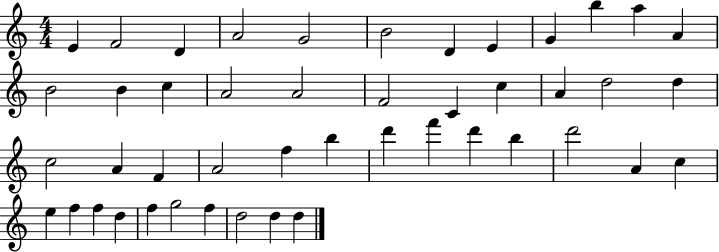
{
  \clef treble
  \numericTimeSignature
  \time 4/4
  \key c \major
  e'4 f'2 d'4 | a'2 g'2 | b'2 d'4 e'4 | g'4 b''4 a''4 a'4 | \break b'2 b'4 c''4 | a'2 a'2 | f'2 c'4 c''4 | a'4 d''2 d''4 | \break c''2 a'4 f'4 | a'2 f''4 b''4 | d'''4 f'''4 d'''4 b''4 | d'''2 a'4 c''4 | \break e''4 f''4 f''4 d''4 | f''4 g''2 f''4 | d''2 d''4 d''4 | \bar "|."
}